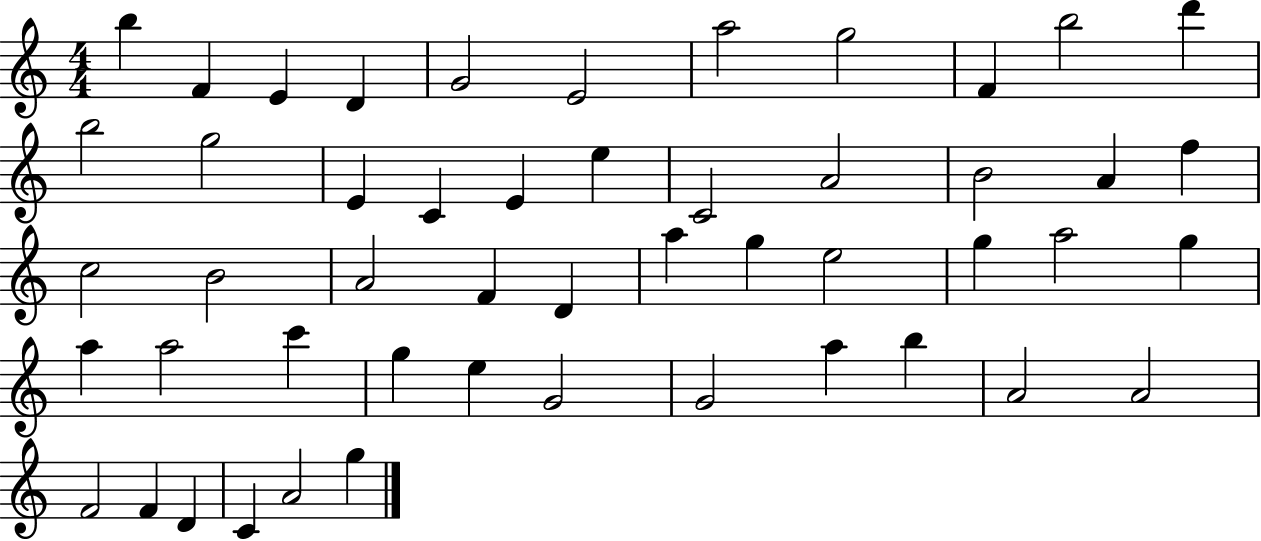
{
  \clef treble
  \numericTimeSignature
  \time 4/4
  \key c \major
  b''4 f'4 e'4 d'4 | g'2 e'2 | a''2 g''2 | f'4 b''2 d'''4 | \break b''2 g''2 | e'4 c'4 e'4 e''4 | c'2 a'2 | b'2 a'4 f''4 | \break c''2 b'2 | a'2 f'4 d'4 | a''4 g''4 e''2 | g''4 a''2 g''4 | \break a''4 a''2 c'''4 | g''4 e''4 g'2 | g'2 a''4 b''4 | a'2 a'2 | \break f'2 f'4 d'4 | c'4 a'2 g''4 | \bar "|."
}